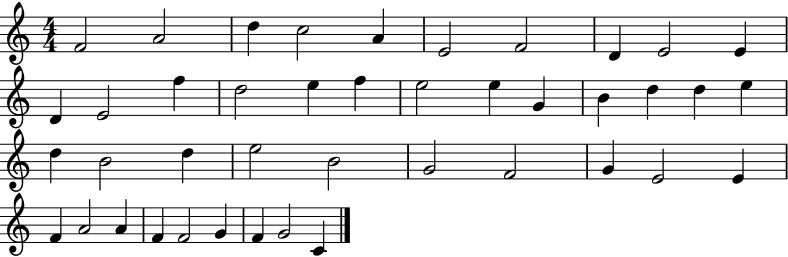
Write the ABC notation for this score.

X:1
T:
M:4/4
L:1/8
K:C
F4 A4 | d2 c4 A2 | E4 F4 | D2 E4 E2 |
D2 E4 f2 | d4 e2 f2 | e4 e2 G2 | B2 d2 d2 e2 |
d2 B4 d2 | e4 B4 | G4 F4 | G2 E4 E2 |
F2 A4 A2 | F2 F4 G2 | F2 G4 C2 |]